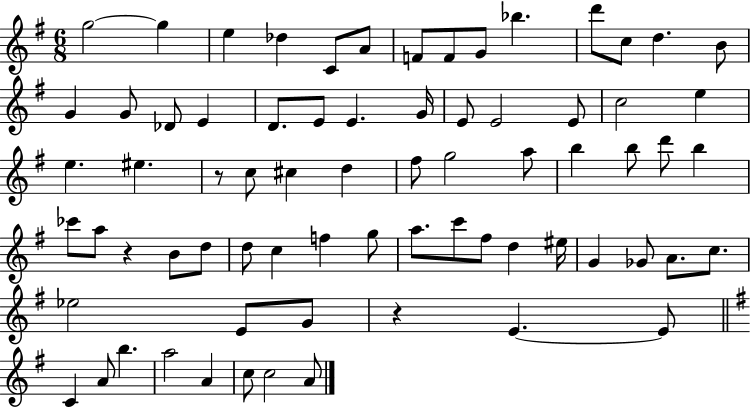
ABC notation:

X:1
T:
M:6/8
L:1/8
K:G
g4- g2 | e2 _d2 C A | =F =F G _b3 | d' c d3 B |
G2 G _D E2 | D3/2 E E3 G/2 | E E4 E | c4 e2 |
e3 ^e3 | z c ^c2 d2 | f g4 a | b2 b d' b2 |
_c' a z2 B d | d c2 =f2 g | a3/2 c' f d2 ^e/2 | G2 _G A3/2 c3/2 |
_e4 =E G | z2 E3- E ||
K:Em
C2 A b3 | a4 A2 | c c4 A |]